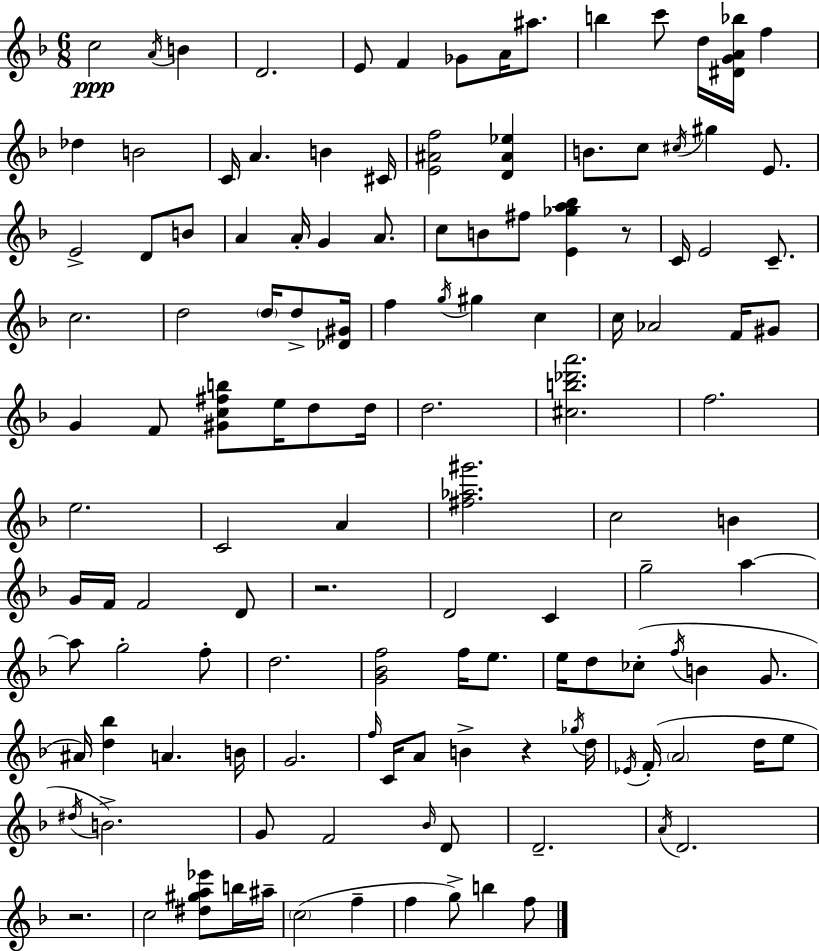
C5/h {A4/s} B4/q D4/h. E4/e F4/q Gb4/e A4/s A#5/e. B5/q C6/e D5/s [D#4,G4,A4,Bb5]/s F5/q Db5/q B4/h C4/s A4/q. B4/q C#4/s [E4,A#4,F5]/h [D4,A#4,Eb5]/q B4/e. C5/e {C#5/s} G#5/q E4/e. E4/h D4/e B4/e A4/q A4/s G4/q A4/e. C5/e B4/e F#5/e [E4,Gb5,A5,Bb5]/q R/e C4/s E4/h C4/e. C5/h. D5/h D5/s D5/e [Db4,G#4]/s F5/q {G5/s} G#5/q C5/q C5/s Ab4/h F4/s G#4/e G4/q F4/e [G#4,C5,F#5,B5]/e E5/s D5/e D5/s D5/h. [C#5,B5,Db6,A6]/h. F5/h. E5/h. C4/h A4/q [F#5,Ab5,G#6]/h. C5/h B4/q G4/s F4/s F4/h D4/e R/h. D4/h C4/q G5/h A5/q A5/e G5/h F5/e D5/h. [G4,Bb4,F5]/h F5/s E5/e. E5/s D5/e Cb5/e {F5/s} B4/q G4/e. A#4/s [D5,Bb5]/q A4/q. B4/s G4/h. {F5/s} C4/s A4/e B4/q R/q {Gb5/s} D5/s {Eb4/s} F4/s A4/h D5/s E5/e {D#5/s} B4/h. G4/e F4/h {Bb4/s} D4/e D4/h. {A4/s} D4/h. R/h. C5/h [D#5,G#5,A5,Eb6]/e B5/s A#5/s C5/h F5/q F5/q G5/e B5/q F5/e